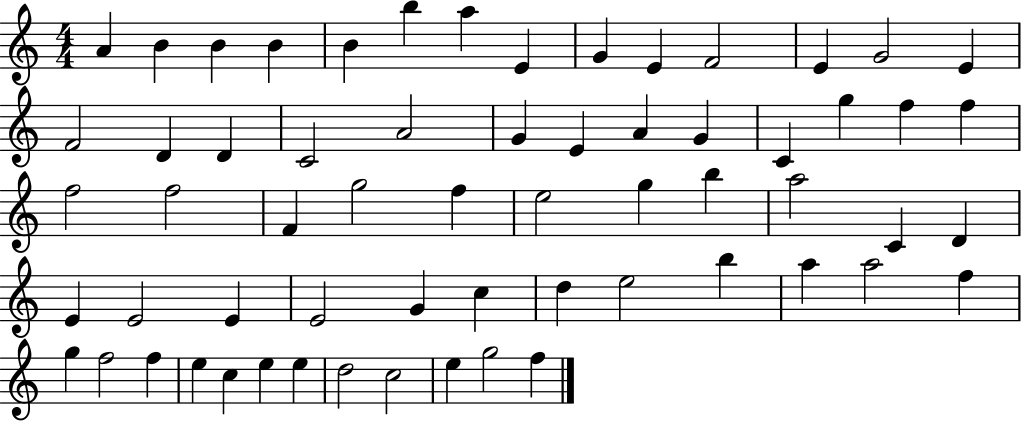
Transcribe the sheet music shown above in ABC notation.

X:1
T:
M:4/4
L:1/8
K:C
A2 B2 B2 B2 | B2 b2 a2 E2 | G2 E2 F4 | E2 G4 E2 |
F4 D2 D2 | C4 A4 | G2 E2 A2 G2 | C2 g2 f2 f2 |
f4 f4 | F2 g4 f2 | e4 g2 b2 | a4 C2 D2 |
E2 E4 E2 | E4 G2 c2 | d2 e4 b2 | a2 a4 f2 |
g2 f4 f2 | e2 c2 e2 e2 | d4 c4 | e2 g4 f2 |]